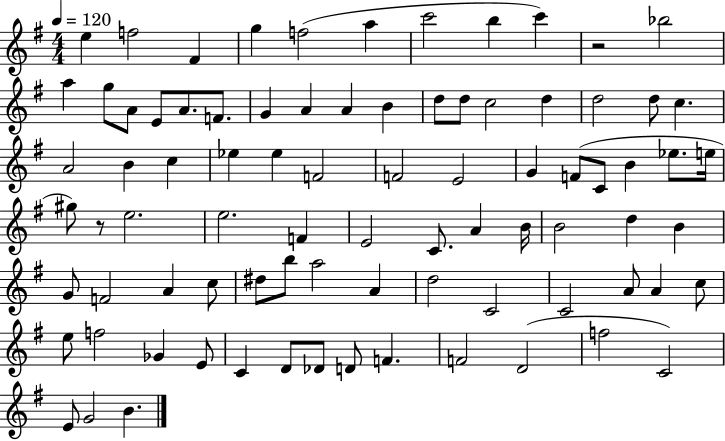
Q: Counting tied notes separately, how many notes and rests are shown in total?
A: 84